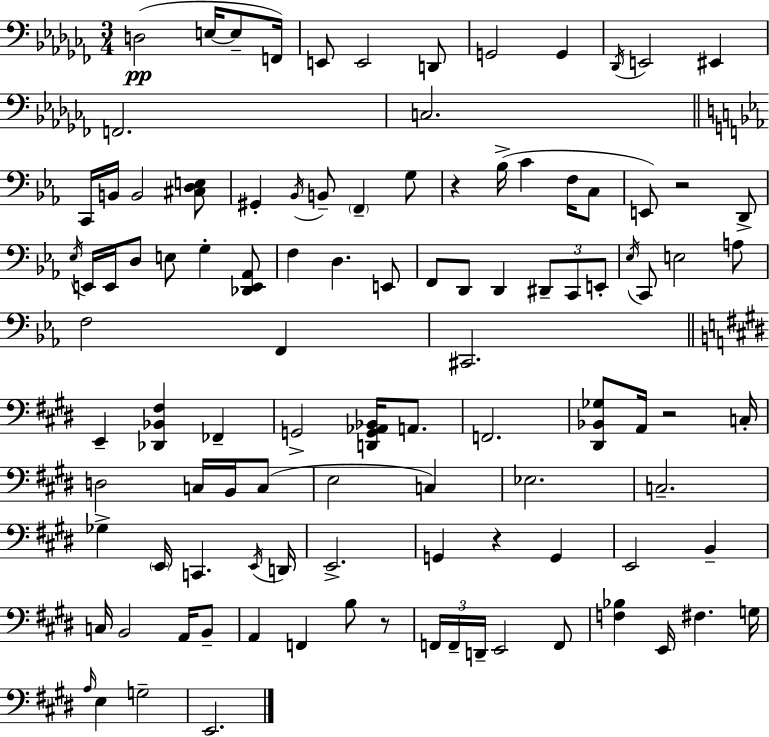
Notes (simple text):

D3/h E3/s E3/e F2/s E2/e E2/h D2/e G2/h G2/q {Db2/s} E2/h E#2/q F2/h. C3/h. C2/s B2/s B2/h [C#3,D3,E3]/e G#2/q {Bb2/s} B2/e F2/q G3/e R/q Bb3/s C4/q F3/s C3/e E2/e R/h D2/e {Eb3/s} E2/s E2/s D3/e E3/e G3/q [Db2,E2,Ab2]/e F3/q D3/q. E2/e F2/e D2/e D2/q 3(D#2/e C2/e E2/e) {Eb3/s} C2/e E3/h A3/e F3/h F2/q C#2/h. E2/q [Db2,Bb2,F#3]/q Fb2/q G2/h [D2,G2,Ab2,Bb2]/s A2/e. F2/h. [D#2,Bb2,Gb3]/e A2/s R/h C3/s D3/h C3/s B2/s C3/e E3/h C3/q Eb3/h. C3/h. Gb3/q E2/s C2/q. {E2/s} D2/s E2/h. G2/q R/q G2/q E2/h B2/q C3/s B2/h A2/s B2/e A2/q F2/q B3/e R/e 3(F2/s F2/s D2/s) E2/h F2/e [F3,Bb3]/q E2/s F#3/q. G3/s {A3/s} E3/q G3/h E2/h.